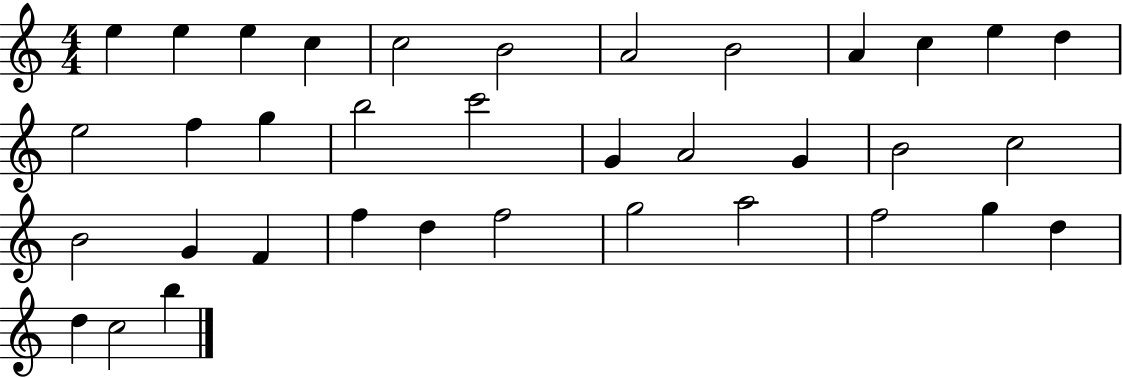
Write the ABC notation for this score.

X:1
T:
M:4/4
L:1/8
K:C
e2 e2 e2 c2 | c4 B4 | A4 B4 | A2 c2 e2 d2 |
e4 f2 g2 | b4 c'4 | G2 A4 G2 | B4 c4 |
B4 G2 F2 | f2 d2 f4 | g4 a4 | f4 g2 d2 |
d2 c4 b2 |]